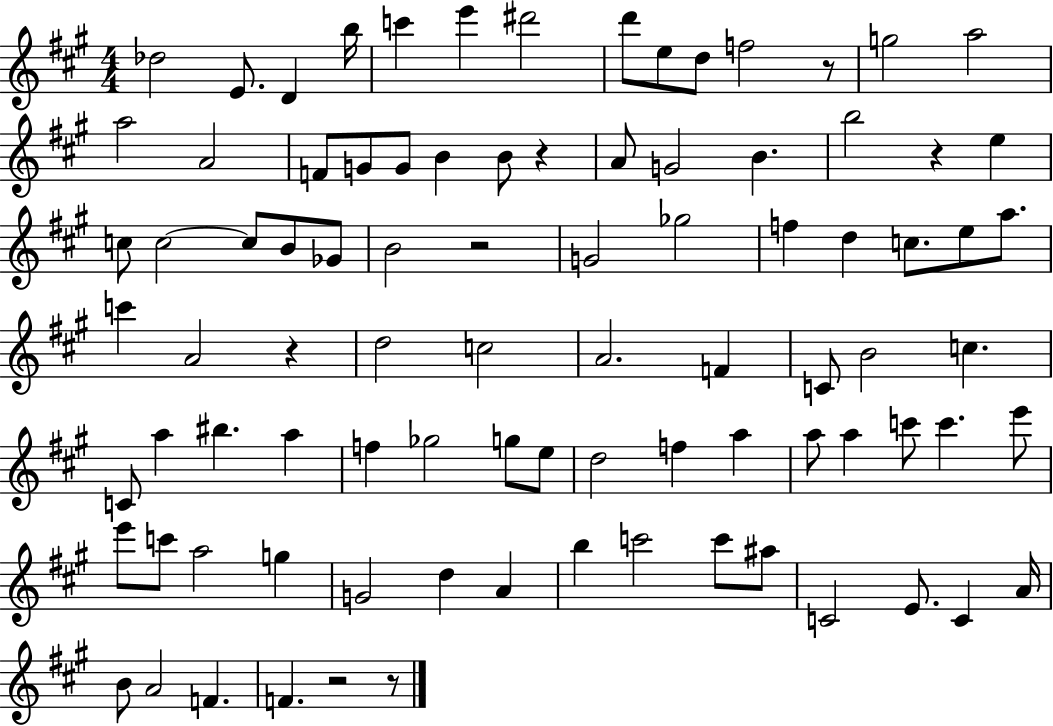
X:1
T:
M:4/4
L:1/8
K:A
_d4 E3/2 =D2 b/2 | =c'2 e'2 ^d'4 | d' e d =f4 z | =g4 a4 |
a4 A4 | =F =G =G B2 B z2 | A =G4 B3 | b4 z2 e2 |
=c =c4- =c B _G | B4 z4 | =G4 _g4 | =f2 d2 =c3/2 e a3/2 |
=c'2 A4 z2 | d4 =c4 | A6 =F2 | =C B4 =c3 |
=C a2 ^b3 a2 | =f2 _g4 =g e | d4 =f2 a2 | a a2 =c' =c'3 e' |
e' =c' a4 =g2 | =G4 d2 A2 | b2 =c'4 =c' ^a | =C4 E3/2 =C2 A/2 |
B A4 =F3 | =F3 z4 z |]